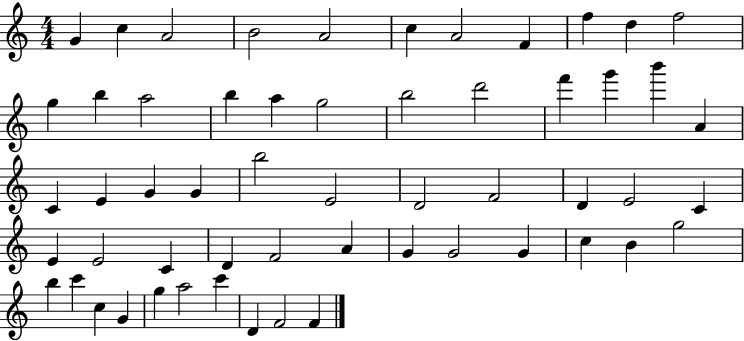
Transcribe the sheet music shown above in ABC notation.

X:1
T:
M:4/4
L:1/8
K:C
G2 c2 A4 | B4 A4 | c2 A4 F2 | f2 d2 f4 |
g2 b2 a4 | b2 a2 g4 | b4 d'4 | f'2 g'2 b'2 A2 |
C2 E2 G2 G2 | b4 E4 | D4 F4 | D2 E4 C2 |
E2 E4 C2 | D2 F4 A2 | G2 G4 G2 | c2 B2 g4 |
b2 c'2 c2 G2 | g2 a4 c'2 | D2 F4 F2 |]